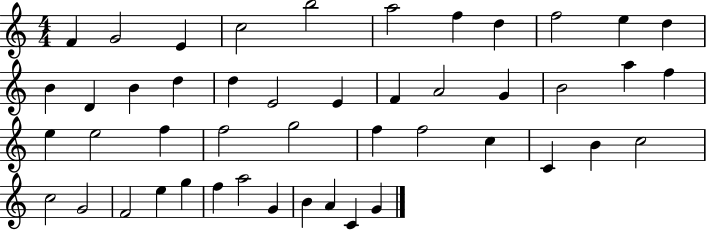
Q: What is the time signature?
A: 4/4